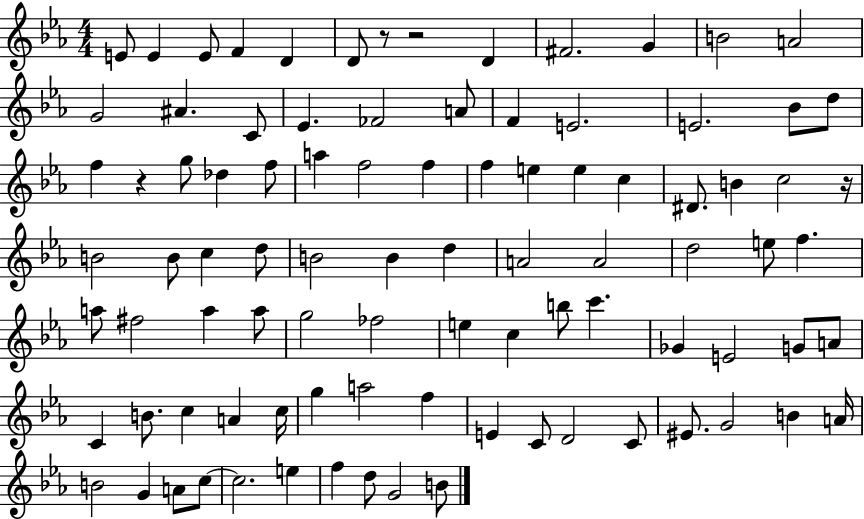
{
  \clef treble
  \numericTimeSignature
  \time 4/4
  \key ees \major
  e'8 e'4 e'8 f'4 d'4 | d'8 r8 r2 d'4 | fis'2. g'4 | b'2 a'2 | \break g'2 ais'4. c'8 | ees'4. fes'2 a'8 | f'4 e'2. | e'2. bes'8 d''8 | \break f''4 r4 g''8 des''4 f''8 | a''4 f''2 f''4 | f''4 e''4 e''4 c''4 | dis'8. b'4 c''2 r16 | \break b'2 b'8 c''4 d''8 | b'2 b'4 d''4 | a'2 a'2 | d''2 e''8 f''4. | \break a''8 fis''2 a''4 a''8 | g''2 fes''2 | e''4 c''4 b''8 c'''4. | ges'4 e'2 g'8 a'8 | \break c'4 b'8. c''4 a'4 c''16 | g''4 a''2 f''4 | e'4 c'8 d'2 c'8 | eis'8. g'2 b'4 a'16 | \break b'2 g'4 a'8 c''8~ | c''2. e''4 | f''4 d''8 g'2 b'8 | \bar "|."
}